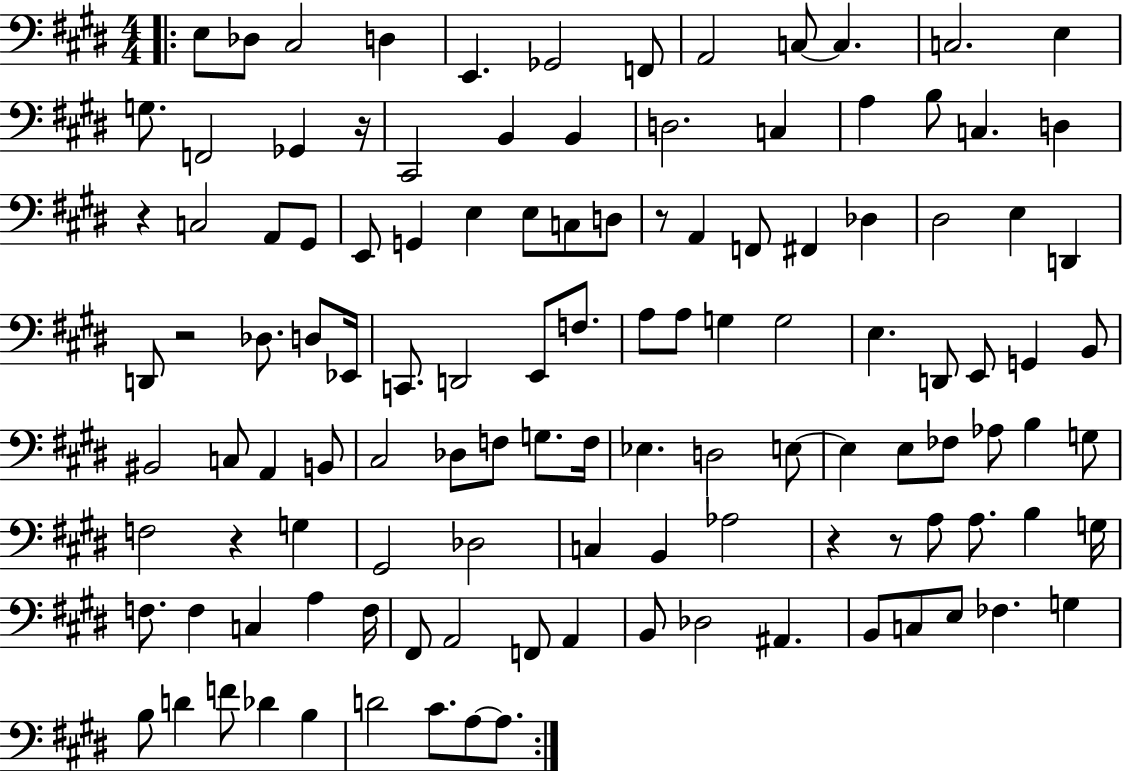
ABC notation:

X:1
T:
M:4/4
L:1/8
K:E clef=bass
|: E, _D, C,4 =D,2 | E,,3 _G,,4 =F,, | A,,4 =C,- =C,3 | =C,6 E,2 |
=G,3/2 =F,,4 _G,,2 z/2 | C,,4 B,,2 B,,2 | =D,6 =C,2 | A,2 B, =C,3 =D,2 |
z2 =C,4 A,, G,, | E,, =G,,2 E,2 E, =C, =D, | z A,,2 =F,, ^F,,2 _D,2 | D,4 E,2 =D,,2 |
=D,, z4 _D,3/2 =D, _E,,/2 | =C,,3/2 =D,,4 E,, =F,3/2 | A, A, =G,2 =G,4 | E,3 =D,, E,, =G,,2 B,, |
^B,,4 =C, A,,2 =B,, | C,4 _D, =F, =G,3/2 =F,/2 | _E,3 =D,4 =E,- | E,2 E, _F, _A, B,2 =G, |
=F,4 z2 =G,2 | G,,4 _D,4 | =C,2 B,,2 _A,4 | z2 z A, A,3/2 B,2 =G,/2 |
=F,3/2 =F,2 =C,2 A,2 =F,/2 | F,, A,,4 =F,, A,,2 | B,, _D,4 ^A,,3 | B,, =C, E, _F,3 =G,2 |
B, =D2 =F _D2 B,2 | =D4 C3/2 A,- A,3/2 :|